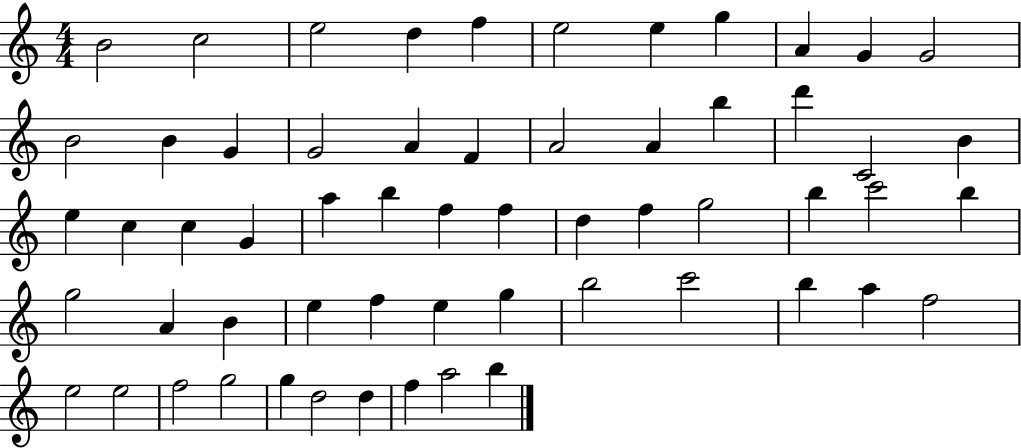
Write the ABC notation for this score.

X:1
T:
M:4/4
L:1/8
K:C
B4 c4 | e4 d2 f2 | e4 e2 g2 | A2 G2 G4 |
B4 B2 G2 | G4 A2 F2 | A4 A2 b2 | d'2 C4 B2 |
e2 c2 c2 G2 | a2 b2 f2 f2 | d2 f2 g4 | b2 c'4 b2 |
g4 A2 B2 | e2 f2 e2 g2 | b4 c'4 | b2 a2 f4 |
e4 e4 | f4 g4 | g2 d4 d2 | f2 a4 b2 |]